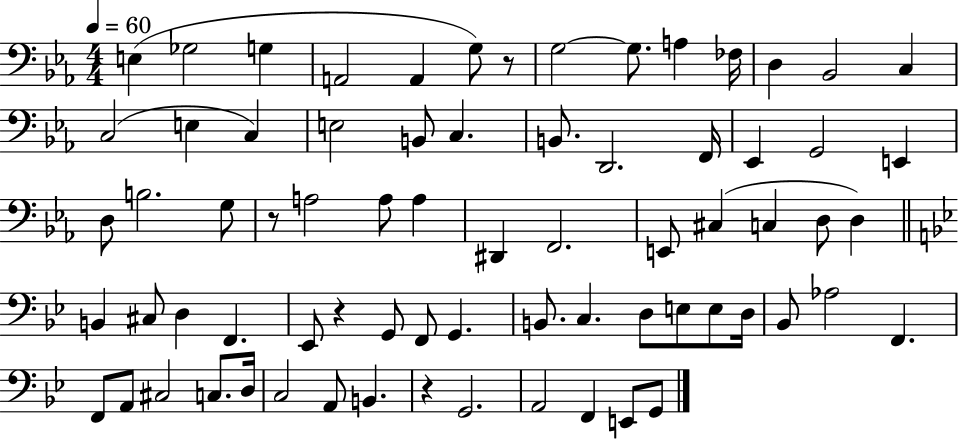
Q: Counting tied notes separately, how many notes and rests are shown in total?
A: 72